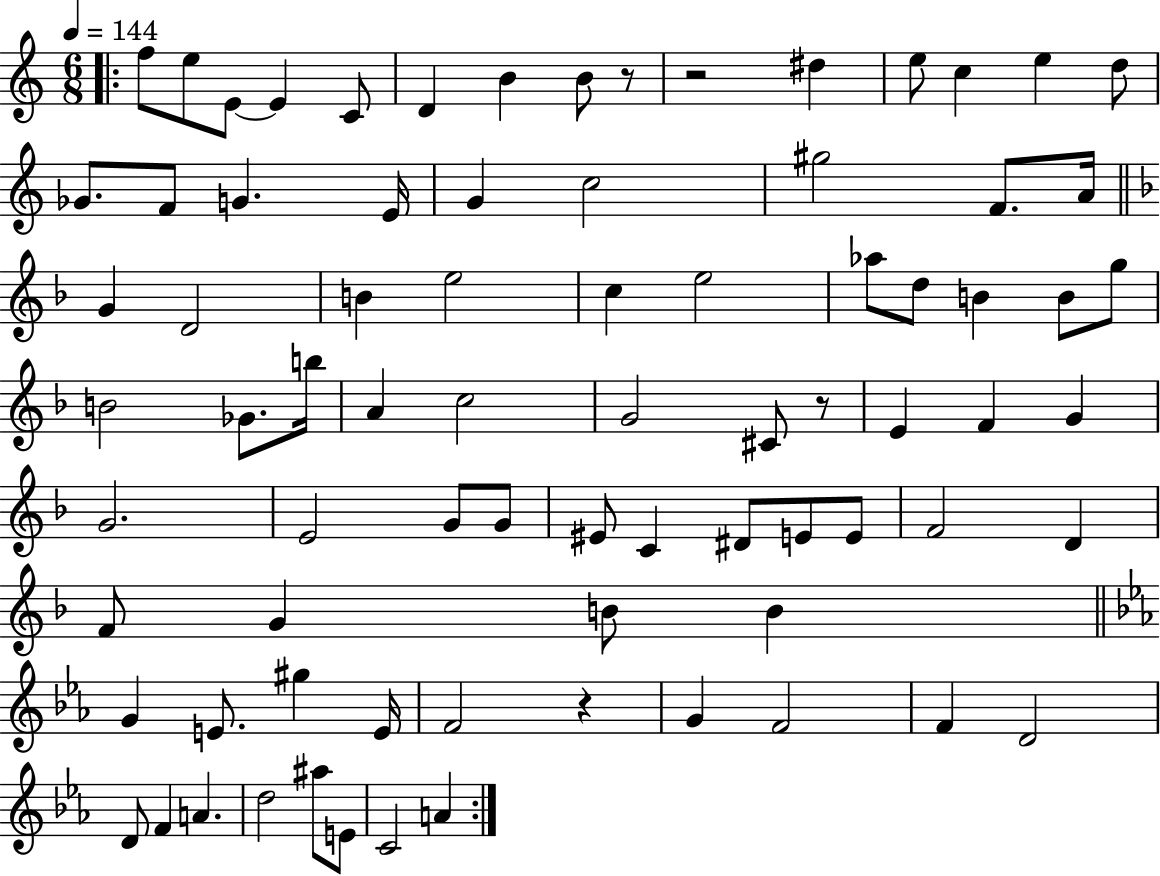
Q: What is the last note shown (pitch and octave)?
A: A4